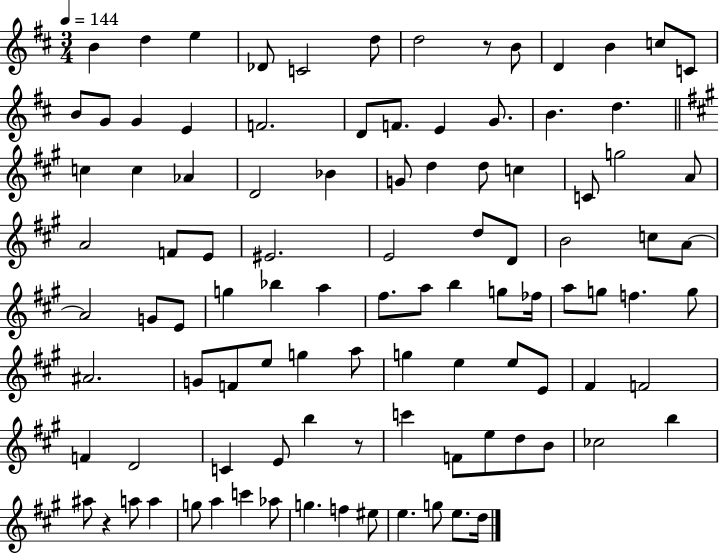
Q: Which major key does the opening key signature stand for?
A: D major